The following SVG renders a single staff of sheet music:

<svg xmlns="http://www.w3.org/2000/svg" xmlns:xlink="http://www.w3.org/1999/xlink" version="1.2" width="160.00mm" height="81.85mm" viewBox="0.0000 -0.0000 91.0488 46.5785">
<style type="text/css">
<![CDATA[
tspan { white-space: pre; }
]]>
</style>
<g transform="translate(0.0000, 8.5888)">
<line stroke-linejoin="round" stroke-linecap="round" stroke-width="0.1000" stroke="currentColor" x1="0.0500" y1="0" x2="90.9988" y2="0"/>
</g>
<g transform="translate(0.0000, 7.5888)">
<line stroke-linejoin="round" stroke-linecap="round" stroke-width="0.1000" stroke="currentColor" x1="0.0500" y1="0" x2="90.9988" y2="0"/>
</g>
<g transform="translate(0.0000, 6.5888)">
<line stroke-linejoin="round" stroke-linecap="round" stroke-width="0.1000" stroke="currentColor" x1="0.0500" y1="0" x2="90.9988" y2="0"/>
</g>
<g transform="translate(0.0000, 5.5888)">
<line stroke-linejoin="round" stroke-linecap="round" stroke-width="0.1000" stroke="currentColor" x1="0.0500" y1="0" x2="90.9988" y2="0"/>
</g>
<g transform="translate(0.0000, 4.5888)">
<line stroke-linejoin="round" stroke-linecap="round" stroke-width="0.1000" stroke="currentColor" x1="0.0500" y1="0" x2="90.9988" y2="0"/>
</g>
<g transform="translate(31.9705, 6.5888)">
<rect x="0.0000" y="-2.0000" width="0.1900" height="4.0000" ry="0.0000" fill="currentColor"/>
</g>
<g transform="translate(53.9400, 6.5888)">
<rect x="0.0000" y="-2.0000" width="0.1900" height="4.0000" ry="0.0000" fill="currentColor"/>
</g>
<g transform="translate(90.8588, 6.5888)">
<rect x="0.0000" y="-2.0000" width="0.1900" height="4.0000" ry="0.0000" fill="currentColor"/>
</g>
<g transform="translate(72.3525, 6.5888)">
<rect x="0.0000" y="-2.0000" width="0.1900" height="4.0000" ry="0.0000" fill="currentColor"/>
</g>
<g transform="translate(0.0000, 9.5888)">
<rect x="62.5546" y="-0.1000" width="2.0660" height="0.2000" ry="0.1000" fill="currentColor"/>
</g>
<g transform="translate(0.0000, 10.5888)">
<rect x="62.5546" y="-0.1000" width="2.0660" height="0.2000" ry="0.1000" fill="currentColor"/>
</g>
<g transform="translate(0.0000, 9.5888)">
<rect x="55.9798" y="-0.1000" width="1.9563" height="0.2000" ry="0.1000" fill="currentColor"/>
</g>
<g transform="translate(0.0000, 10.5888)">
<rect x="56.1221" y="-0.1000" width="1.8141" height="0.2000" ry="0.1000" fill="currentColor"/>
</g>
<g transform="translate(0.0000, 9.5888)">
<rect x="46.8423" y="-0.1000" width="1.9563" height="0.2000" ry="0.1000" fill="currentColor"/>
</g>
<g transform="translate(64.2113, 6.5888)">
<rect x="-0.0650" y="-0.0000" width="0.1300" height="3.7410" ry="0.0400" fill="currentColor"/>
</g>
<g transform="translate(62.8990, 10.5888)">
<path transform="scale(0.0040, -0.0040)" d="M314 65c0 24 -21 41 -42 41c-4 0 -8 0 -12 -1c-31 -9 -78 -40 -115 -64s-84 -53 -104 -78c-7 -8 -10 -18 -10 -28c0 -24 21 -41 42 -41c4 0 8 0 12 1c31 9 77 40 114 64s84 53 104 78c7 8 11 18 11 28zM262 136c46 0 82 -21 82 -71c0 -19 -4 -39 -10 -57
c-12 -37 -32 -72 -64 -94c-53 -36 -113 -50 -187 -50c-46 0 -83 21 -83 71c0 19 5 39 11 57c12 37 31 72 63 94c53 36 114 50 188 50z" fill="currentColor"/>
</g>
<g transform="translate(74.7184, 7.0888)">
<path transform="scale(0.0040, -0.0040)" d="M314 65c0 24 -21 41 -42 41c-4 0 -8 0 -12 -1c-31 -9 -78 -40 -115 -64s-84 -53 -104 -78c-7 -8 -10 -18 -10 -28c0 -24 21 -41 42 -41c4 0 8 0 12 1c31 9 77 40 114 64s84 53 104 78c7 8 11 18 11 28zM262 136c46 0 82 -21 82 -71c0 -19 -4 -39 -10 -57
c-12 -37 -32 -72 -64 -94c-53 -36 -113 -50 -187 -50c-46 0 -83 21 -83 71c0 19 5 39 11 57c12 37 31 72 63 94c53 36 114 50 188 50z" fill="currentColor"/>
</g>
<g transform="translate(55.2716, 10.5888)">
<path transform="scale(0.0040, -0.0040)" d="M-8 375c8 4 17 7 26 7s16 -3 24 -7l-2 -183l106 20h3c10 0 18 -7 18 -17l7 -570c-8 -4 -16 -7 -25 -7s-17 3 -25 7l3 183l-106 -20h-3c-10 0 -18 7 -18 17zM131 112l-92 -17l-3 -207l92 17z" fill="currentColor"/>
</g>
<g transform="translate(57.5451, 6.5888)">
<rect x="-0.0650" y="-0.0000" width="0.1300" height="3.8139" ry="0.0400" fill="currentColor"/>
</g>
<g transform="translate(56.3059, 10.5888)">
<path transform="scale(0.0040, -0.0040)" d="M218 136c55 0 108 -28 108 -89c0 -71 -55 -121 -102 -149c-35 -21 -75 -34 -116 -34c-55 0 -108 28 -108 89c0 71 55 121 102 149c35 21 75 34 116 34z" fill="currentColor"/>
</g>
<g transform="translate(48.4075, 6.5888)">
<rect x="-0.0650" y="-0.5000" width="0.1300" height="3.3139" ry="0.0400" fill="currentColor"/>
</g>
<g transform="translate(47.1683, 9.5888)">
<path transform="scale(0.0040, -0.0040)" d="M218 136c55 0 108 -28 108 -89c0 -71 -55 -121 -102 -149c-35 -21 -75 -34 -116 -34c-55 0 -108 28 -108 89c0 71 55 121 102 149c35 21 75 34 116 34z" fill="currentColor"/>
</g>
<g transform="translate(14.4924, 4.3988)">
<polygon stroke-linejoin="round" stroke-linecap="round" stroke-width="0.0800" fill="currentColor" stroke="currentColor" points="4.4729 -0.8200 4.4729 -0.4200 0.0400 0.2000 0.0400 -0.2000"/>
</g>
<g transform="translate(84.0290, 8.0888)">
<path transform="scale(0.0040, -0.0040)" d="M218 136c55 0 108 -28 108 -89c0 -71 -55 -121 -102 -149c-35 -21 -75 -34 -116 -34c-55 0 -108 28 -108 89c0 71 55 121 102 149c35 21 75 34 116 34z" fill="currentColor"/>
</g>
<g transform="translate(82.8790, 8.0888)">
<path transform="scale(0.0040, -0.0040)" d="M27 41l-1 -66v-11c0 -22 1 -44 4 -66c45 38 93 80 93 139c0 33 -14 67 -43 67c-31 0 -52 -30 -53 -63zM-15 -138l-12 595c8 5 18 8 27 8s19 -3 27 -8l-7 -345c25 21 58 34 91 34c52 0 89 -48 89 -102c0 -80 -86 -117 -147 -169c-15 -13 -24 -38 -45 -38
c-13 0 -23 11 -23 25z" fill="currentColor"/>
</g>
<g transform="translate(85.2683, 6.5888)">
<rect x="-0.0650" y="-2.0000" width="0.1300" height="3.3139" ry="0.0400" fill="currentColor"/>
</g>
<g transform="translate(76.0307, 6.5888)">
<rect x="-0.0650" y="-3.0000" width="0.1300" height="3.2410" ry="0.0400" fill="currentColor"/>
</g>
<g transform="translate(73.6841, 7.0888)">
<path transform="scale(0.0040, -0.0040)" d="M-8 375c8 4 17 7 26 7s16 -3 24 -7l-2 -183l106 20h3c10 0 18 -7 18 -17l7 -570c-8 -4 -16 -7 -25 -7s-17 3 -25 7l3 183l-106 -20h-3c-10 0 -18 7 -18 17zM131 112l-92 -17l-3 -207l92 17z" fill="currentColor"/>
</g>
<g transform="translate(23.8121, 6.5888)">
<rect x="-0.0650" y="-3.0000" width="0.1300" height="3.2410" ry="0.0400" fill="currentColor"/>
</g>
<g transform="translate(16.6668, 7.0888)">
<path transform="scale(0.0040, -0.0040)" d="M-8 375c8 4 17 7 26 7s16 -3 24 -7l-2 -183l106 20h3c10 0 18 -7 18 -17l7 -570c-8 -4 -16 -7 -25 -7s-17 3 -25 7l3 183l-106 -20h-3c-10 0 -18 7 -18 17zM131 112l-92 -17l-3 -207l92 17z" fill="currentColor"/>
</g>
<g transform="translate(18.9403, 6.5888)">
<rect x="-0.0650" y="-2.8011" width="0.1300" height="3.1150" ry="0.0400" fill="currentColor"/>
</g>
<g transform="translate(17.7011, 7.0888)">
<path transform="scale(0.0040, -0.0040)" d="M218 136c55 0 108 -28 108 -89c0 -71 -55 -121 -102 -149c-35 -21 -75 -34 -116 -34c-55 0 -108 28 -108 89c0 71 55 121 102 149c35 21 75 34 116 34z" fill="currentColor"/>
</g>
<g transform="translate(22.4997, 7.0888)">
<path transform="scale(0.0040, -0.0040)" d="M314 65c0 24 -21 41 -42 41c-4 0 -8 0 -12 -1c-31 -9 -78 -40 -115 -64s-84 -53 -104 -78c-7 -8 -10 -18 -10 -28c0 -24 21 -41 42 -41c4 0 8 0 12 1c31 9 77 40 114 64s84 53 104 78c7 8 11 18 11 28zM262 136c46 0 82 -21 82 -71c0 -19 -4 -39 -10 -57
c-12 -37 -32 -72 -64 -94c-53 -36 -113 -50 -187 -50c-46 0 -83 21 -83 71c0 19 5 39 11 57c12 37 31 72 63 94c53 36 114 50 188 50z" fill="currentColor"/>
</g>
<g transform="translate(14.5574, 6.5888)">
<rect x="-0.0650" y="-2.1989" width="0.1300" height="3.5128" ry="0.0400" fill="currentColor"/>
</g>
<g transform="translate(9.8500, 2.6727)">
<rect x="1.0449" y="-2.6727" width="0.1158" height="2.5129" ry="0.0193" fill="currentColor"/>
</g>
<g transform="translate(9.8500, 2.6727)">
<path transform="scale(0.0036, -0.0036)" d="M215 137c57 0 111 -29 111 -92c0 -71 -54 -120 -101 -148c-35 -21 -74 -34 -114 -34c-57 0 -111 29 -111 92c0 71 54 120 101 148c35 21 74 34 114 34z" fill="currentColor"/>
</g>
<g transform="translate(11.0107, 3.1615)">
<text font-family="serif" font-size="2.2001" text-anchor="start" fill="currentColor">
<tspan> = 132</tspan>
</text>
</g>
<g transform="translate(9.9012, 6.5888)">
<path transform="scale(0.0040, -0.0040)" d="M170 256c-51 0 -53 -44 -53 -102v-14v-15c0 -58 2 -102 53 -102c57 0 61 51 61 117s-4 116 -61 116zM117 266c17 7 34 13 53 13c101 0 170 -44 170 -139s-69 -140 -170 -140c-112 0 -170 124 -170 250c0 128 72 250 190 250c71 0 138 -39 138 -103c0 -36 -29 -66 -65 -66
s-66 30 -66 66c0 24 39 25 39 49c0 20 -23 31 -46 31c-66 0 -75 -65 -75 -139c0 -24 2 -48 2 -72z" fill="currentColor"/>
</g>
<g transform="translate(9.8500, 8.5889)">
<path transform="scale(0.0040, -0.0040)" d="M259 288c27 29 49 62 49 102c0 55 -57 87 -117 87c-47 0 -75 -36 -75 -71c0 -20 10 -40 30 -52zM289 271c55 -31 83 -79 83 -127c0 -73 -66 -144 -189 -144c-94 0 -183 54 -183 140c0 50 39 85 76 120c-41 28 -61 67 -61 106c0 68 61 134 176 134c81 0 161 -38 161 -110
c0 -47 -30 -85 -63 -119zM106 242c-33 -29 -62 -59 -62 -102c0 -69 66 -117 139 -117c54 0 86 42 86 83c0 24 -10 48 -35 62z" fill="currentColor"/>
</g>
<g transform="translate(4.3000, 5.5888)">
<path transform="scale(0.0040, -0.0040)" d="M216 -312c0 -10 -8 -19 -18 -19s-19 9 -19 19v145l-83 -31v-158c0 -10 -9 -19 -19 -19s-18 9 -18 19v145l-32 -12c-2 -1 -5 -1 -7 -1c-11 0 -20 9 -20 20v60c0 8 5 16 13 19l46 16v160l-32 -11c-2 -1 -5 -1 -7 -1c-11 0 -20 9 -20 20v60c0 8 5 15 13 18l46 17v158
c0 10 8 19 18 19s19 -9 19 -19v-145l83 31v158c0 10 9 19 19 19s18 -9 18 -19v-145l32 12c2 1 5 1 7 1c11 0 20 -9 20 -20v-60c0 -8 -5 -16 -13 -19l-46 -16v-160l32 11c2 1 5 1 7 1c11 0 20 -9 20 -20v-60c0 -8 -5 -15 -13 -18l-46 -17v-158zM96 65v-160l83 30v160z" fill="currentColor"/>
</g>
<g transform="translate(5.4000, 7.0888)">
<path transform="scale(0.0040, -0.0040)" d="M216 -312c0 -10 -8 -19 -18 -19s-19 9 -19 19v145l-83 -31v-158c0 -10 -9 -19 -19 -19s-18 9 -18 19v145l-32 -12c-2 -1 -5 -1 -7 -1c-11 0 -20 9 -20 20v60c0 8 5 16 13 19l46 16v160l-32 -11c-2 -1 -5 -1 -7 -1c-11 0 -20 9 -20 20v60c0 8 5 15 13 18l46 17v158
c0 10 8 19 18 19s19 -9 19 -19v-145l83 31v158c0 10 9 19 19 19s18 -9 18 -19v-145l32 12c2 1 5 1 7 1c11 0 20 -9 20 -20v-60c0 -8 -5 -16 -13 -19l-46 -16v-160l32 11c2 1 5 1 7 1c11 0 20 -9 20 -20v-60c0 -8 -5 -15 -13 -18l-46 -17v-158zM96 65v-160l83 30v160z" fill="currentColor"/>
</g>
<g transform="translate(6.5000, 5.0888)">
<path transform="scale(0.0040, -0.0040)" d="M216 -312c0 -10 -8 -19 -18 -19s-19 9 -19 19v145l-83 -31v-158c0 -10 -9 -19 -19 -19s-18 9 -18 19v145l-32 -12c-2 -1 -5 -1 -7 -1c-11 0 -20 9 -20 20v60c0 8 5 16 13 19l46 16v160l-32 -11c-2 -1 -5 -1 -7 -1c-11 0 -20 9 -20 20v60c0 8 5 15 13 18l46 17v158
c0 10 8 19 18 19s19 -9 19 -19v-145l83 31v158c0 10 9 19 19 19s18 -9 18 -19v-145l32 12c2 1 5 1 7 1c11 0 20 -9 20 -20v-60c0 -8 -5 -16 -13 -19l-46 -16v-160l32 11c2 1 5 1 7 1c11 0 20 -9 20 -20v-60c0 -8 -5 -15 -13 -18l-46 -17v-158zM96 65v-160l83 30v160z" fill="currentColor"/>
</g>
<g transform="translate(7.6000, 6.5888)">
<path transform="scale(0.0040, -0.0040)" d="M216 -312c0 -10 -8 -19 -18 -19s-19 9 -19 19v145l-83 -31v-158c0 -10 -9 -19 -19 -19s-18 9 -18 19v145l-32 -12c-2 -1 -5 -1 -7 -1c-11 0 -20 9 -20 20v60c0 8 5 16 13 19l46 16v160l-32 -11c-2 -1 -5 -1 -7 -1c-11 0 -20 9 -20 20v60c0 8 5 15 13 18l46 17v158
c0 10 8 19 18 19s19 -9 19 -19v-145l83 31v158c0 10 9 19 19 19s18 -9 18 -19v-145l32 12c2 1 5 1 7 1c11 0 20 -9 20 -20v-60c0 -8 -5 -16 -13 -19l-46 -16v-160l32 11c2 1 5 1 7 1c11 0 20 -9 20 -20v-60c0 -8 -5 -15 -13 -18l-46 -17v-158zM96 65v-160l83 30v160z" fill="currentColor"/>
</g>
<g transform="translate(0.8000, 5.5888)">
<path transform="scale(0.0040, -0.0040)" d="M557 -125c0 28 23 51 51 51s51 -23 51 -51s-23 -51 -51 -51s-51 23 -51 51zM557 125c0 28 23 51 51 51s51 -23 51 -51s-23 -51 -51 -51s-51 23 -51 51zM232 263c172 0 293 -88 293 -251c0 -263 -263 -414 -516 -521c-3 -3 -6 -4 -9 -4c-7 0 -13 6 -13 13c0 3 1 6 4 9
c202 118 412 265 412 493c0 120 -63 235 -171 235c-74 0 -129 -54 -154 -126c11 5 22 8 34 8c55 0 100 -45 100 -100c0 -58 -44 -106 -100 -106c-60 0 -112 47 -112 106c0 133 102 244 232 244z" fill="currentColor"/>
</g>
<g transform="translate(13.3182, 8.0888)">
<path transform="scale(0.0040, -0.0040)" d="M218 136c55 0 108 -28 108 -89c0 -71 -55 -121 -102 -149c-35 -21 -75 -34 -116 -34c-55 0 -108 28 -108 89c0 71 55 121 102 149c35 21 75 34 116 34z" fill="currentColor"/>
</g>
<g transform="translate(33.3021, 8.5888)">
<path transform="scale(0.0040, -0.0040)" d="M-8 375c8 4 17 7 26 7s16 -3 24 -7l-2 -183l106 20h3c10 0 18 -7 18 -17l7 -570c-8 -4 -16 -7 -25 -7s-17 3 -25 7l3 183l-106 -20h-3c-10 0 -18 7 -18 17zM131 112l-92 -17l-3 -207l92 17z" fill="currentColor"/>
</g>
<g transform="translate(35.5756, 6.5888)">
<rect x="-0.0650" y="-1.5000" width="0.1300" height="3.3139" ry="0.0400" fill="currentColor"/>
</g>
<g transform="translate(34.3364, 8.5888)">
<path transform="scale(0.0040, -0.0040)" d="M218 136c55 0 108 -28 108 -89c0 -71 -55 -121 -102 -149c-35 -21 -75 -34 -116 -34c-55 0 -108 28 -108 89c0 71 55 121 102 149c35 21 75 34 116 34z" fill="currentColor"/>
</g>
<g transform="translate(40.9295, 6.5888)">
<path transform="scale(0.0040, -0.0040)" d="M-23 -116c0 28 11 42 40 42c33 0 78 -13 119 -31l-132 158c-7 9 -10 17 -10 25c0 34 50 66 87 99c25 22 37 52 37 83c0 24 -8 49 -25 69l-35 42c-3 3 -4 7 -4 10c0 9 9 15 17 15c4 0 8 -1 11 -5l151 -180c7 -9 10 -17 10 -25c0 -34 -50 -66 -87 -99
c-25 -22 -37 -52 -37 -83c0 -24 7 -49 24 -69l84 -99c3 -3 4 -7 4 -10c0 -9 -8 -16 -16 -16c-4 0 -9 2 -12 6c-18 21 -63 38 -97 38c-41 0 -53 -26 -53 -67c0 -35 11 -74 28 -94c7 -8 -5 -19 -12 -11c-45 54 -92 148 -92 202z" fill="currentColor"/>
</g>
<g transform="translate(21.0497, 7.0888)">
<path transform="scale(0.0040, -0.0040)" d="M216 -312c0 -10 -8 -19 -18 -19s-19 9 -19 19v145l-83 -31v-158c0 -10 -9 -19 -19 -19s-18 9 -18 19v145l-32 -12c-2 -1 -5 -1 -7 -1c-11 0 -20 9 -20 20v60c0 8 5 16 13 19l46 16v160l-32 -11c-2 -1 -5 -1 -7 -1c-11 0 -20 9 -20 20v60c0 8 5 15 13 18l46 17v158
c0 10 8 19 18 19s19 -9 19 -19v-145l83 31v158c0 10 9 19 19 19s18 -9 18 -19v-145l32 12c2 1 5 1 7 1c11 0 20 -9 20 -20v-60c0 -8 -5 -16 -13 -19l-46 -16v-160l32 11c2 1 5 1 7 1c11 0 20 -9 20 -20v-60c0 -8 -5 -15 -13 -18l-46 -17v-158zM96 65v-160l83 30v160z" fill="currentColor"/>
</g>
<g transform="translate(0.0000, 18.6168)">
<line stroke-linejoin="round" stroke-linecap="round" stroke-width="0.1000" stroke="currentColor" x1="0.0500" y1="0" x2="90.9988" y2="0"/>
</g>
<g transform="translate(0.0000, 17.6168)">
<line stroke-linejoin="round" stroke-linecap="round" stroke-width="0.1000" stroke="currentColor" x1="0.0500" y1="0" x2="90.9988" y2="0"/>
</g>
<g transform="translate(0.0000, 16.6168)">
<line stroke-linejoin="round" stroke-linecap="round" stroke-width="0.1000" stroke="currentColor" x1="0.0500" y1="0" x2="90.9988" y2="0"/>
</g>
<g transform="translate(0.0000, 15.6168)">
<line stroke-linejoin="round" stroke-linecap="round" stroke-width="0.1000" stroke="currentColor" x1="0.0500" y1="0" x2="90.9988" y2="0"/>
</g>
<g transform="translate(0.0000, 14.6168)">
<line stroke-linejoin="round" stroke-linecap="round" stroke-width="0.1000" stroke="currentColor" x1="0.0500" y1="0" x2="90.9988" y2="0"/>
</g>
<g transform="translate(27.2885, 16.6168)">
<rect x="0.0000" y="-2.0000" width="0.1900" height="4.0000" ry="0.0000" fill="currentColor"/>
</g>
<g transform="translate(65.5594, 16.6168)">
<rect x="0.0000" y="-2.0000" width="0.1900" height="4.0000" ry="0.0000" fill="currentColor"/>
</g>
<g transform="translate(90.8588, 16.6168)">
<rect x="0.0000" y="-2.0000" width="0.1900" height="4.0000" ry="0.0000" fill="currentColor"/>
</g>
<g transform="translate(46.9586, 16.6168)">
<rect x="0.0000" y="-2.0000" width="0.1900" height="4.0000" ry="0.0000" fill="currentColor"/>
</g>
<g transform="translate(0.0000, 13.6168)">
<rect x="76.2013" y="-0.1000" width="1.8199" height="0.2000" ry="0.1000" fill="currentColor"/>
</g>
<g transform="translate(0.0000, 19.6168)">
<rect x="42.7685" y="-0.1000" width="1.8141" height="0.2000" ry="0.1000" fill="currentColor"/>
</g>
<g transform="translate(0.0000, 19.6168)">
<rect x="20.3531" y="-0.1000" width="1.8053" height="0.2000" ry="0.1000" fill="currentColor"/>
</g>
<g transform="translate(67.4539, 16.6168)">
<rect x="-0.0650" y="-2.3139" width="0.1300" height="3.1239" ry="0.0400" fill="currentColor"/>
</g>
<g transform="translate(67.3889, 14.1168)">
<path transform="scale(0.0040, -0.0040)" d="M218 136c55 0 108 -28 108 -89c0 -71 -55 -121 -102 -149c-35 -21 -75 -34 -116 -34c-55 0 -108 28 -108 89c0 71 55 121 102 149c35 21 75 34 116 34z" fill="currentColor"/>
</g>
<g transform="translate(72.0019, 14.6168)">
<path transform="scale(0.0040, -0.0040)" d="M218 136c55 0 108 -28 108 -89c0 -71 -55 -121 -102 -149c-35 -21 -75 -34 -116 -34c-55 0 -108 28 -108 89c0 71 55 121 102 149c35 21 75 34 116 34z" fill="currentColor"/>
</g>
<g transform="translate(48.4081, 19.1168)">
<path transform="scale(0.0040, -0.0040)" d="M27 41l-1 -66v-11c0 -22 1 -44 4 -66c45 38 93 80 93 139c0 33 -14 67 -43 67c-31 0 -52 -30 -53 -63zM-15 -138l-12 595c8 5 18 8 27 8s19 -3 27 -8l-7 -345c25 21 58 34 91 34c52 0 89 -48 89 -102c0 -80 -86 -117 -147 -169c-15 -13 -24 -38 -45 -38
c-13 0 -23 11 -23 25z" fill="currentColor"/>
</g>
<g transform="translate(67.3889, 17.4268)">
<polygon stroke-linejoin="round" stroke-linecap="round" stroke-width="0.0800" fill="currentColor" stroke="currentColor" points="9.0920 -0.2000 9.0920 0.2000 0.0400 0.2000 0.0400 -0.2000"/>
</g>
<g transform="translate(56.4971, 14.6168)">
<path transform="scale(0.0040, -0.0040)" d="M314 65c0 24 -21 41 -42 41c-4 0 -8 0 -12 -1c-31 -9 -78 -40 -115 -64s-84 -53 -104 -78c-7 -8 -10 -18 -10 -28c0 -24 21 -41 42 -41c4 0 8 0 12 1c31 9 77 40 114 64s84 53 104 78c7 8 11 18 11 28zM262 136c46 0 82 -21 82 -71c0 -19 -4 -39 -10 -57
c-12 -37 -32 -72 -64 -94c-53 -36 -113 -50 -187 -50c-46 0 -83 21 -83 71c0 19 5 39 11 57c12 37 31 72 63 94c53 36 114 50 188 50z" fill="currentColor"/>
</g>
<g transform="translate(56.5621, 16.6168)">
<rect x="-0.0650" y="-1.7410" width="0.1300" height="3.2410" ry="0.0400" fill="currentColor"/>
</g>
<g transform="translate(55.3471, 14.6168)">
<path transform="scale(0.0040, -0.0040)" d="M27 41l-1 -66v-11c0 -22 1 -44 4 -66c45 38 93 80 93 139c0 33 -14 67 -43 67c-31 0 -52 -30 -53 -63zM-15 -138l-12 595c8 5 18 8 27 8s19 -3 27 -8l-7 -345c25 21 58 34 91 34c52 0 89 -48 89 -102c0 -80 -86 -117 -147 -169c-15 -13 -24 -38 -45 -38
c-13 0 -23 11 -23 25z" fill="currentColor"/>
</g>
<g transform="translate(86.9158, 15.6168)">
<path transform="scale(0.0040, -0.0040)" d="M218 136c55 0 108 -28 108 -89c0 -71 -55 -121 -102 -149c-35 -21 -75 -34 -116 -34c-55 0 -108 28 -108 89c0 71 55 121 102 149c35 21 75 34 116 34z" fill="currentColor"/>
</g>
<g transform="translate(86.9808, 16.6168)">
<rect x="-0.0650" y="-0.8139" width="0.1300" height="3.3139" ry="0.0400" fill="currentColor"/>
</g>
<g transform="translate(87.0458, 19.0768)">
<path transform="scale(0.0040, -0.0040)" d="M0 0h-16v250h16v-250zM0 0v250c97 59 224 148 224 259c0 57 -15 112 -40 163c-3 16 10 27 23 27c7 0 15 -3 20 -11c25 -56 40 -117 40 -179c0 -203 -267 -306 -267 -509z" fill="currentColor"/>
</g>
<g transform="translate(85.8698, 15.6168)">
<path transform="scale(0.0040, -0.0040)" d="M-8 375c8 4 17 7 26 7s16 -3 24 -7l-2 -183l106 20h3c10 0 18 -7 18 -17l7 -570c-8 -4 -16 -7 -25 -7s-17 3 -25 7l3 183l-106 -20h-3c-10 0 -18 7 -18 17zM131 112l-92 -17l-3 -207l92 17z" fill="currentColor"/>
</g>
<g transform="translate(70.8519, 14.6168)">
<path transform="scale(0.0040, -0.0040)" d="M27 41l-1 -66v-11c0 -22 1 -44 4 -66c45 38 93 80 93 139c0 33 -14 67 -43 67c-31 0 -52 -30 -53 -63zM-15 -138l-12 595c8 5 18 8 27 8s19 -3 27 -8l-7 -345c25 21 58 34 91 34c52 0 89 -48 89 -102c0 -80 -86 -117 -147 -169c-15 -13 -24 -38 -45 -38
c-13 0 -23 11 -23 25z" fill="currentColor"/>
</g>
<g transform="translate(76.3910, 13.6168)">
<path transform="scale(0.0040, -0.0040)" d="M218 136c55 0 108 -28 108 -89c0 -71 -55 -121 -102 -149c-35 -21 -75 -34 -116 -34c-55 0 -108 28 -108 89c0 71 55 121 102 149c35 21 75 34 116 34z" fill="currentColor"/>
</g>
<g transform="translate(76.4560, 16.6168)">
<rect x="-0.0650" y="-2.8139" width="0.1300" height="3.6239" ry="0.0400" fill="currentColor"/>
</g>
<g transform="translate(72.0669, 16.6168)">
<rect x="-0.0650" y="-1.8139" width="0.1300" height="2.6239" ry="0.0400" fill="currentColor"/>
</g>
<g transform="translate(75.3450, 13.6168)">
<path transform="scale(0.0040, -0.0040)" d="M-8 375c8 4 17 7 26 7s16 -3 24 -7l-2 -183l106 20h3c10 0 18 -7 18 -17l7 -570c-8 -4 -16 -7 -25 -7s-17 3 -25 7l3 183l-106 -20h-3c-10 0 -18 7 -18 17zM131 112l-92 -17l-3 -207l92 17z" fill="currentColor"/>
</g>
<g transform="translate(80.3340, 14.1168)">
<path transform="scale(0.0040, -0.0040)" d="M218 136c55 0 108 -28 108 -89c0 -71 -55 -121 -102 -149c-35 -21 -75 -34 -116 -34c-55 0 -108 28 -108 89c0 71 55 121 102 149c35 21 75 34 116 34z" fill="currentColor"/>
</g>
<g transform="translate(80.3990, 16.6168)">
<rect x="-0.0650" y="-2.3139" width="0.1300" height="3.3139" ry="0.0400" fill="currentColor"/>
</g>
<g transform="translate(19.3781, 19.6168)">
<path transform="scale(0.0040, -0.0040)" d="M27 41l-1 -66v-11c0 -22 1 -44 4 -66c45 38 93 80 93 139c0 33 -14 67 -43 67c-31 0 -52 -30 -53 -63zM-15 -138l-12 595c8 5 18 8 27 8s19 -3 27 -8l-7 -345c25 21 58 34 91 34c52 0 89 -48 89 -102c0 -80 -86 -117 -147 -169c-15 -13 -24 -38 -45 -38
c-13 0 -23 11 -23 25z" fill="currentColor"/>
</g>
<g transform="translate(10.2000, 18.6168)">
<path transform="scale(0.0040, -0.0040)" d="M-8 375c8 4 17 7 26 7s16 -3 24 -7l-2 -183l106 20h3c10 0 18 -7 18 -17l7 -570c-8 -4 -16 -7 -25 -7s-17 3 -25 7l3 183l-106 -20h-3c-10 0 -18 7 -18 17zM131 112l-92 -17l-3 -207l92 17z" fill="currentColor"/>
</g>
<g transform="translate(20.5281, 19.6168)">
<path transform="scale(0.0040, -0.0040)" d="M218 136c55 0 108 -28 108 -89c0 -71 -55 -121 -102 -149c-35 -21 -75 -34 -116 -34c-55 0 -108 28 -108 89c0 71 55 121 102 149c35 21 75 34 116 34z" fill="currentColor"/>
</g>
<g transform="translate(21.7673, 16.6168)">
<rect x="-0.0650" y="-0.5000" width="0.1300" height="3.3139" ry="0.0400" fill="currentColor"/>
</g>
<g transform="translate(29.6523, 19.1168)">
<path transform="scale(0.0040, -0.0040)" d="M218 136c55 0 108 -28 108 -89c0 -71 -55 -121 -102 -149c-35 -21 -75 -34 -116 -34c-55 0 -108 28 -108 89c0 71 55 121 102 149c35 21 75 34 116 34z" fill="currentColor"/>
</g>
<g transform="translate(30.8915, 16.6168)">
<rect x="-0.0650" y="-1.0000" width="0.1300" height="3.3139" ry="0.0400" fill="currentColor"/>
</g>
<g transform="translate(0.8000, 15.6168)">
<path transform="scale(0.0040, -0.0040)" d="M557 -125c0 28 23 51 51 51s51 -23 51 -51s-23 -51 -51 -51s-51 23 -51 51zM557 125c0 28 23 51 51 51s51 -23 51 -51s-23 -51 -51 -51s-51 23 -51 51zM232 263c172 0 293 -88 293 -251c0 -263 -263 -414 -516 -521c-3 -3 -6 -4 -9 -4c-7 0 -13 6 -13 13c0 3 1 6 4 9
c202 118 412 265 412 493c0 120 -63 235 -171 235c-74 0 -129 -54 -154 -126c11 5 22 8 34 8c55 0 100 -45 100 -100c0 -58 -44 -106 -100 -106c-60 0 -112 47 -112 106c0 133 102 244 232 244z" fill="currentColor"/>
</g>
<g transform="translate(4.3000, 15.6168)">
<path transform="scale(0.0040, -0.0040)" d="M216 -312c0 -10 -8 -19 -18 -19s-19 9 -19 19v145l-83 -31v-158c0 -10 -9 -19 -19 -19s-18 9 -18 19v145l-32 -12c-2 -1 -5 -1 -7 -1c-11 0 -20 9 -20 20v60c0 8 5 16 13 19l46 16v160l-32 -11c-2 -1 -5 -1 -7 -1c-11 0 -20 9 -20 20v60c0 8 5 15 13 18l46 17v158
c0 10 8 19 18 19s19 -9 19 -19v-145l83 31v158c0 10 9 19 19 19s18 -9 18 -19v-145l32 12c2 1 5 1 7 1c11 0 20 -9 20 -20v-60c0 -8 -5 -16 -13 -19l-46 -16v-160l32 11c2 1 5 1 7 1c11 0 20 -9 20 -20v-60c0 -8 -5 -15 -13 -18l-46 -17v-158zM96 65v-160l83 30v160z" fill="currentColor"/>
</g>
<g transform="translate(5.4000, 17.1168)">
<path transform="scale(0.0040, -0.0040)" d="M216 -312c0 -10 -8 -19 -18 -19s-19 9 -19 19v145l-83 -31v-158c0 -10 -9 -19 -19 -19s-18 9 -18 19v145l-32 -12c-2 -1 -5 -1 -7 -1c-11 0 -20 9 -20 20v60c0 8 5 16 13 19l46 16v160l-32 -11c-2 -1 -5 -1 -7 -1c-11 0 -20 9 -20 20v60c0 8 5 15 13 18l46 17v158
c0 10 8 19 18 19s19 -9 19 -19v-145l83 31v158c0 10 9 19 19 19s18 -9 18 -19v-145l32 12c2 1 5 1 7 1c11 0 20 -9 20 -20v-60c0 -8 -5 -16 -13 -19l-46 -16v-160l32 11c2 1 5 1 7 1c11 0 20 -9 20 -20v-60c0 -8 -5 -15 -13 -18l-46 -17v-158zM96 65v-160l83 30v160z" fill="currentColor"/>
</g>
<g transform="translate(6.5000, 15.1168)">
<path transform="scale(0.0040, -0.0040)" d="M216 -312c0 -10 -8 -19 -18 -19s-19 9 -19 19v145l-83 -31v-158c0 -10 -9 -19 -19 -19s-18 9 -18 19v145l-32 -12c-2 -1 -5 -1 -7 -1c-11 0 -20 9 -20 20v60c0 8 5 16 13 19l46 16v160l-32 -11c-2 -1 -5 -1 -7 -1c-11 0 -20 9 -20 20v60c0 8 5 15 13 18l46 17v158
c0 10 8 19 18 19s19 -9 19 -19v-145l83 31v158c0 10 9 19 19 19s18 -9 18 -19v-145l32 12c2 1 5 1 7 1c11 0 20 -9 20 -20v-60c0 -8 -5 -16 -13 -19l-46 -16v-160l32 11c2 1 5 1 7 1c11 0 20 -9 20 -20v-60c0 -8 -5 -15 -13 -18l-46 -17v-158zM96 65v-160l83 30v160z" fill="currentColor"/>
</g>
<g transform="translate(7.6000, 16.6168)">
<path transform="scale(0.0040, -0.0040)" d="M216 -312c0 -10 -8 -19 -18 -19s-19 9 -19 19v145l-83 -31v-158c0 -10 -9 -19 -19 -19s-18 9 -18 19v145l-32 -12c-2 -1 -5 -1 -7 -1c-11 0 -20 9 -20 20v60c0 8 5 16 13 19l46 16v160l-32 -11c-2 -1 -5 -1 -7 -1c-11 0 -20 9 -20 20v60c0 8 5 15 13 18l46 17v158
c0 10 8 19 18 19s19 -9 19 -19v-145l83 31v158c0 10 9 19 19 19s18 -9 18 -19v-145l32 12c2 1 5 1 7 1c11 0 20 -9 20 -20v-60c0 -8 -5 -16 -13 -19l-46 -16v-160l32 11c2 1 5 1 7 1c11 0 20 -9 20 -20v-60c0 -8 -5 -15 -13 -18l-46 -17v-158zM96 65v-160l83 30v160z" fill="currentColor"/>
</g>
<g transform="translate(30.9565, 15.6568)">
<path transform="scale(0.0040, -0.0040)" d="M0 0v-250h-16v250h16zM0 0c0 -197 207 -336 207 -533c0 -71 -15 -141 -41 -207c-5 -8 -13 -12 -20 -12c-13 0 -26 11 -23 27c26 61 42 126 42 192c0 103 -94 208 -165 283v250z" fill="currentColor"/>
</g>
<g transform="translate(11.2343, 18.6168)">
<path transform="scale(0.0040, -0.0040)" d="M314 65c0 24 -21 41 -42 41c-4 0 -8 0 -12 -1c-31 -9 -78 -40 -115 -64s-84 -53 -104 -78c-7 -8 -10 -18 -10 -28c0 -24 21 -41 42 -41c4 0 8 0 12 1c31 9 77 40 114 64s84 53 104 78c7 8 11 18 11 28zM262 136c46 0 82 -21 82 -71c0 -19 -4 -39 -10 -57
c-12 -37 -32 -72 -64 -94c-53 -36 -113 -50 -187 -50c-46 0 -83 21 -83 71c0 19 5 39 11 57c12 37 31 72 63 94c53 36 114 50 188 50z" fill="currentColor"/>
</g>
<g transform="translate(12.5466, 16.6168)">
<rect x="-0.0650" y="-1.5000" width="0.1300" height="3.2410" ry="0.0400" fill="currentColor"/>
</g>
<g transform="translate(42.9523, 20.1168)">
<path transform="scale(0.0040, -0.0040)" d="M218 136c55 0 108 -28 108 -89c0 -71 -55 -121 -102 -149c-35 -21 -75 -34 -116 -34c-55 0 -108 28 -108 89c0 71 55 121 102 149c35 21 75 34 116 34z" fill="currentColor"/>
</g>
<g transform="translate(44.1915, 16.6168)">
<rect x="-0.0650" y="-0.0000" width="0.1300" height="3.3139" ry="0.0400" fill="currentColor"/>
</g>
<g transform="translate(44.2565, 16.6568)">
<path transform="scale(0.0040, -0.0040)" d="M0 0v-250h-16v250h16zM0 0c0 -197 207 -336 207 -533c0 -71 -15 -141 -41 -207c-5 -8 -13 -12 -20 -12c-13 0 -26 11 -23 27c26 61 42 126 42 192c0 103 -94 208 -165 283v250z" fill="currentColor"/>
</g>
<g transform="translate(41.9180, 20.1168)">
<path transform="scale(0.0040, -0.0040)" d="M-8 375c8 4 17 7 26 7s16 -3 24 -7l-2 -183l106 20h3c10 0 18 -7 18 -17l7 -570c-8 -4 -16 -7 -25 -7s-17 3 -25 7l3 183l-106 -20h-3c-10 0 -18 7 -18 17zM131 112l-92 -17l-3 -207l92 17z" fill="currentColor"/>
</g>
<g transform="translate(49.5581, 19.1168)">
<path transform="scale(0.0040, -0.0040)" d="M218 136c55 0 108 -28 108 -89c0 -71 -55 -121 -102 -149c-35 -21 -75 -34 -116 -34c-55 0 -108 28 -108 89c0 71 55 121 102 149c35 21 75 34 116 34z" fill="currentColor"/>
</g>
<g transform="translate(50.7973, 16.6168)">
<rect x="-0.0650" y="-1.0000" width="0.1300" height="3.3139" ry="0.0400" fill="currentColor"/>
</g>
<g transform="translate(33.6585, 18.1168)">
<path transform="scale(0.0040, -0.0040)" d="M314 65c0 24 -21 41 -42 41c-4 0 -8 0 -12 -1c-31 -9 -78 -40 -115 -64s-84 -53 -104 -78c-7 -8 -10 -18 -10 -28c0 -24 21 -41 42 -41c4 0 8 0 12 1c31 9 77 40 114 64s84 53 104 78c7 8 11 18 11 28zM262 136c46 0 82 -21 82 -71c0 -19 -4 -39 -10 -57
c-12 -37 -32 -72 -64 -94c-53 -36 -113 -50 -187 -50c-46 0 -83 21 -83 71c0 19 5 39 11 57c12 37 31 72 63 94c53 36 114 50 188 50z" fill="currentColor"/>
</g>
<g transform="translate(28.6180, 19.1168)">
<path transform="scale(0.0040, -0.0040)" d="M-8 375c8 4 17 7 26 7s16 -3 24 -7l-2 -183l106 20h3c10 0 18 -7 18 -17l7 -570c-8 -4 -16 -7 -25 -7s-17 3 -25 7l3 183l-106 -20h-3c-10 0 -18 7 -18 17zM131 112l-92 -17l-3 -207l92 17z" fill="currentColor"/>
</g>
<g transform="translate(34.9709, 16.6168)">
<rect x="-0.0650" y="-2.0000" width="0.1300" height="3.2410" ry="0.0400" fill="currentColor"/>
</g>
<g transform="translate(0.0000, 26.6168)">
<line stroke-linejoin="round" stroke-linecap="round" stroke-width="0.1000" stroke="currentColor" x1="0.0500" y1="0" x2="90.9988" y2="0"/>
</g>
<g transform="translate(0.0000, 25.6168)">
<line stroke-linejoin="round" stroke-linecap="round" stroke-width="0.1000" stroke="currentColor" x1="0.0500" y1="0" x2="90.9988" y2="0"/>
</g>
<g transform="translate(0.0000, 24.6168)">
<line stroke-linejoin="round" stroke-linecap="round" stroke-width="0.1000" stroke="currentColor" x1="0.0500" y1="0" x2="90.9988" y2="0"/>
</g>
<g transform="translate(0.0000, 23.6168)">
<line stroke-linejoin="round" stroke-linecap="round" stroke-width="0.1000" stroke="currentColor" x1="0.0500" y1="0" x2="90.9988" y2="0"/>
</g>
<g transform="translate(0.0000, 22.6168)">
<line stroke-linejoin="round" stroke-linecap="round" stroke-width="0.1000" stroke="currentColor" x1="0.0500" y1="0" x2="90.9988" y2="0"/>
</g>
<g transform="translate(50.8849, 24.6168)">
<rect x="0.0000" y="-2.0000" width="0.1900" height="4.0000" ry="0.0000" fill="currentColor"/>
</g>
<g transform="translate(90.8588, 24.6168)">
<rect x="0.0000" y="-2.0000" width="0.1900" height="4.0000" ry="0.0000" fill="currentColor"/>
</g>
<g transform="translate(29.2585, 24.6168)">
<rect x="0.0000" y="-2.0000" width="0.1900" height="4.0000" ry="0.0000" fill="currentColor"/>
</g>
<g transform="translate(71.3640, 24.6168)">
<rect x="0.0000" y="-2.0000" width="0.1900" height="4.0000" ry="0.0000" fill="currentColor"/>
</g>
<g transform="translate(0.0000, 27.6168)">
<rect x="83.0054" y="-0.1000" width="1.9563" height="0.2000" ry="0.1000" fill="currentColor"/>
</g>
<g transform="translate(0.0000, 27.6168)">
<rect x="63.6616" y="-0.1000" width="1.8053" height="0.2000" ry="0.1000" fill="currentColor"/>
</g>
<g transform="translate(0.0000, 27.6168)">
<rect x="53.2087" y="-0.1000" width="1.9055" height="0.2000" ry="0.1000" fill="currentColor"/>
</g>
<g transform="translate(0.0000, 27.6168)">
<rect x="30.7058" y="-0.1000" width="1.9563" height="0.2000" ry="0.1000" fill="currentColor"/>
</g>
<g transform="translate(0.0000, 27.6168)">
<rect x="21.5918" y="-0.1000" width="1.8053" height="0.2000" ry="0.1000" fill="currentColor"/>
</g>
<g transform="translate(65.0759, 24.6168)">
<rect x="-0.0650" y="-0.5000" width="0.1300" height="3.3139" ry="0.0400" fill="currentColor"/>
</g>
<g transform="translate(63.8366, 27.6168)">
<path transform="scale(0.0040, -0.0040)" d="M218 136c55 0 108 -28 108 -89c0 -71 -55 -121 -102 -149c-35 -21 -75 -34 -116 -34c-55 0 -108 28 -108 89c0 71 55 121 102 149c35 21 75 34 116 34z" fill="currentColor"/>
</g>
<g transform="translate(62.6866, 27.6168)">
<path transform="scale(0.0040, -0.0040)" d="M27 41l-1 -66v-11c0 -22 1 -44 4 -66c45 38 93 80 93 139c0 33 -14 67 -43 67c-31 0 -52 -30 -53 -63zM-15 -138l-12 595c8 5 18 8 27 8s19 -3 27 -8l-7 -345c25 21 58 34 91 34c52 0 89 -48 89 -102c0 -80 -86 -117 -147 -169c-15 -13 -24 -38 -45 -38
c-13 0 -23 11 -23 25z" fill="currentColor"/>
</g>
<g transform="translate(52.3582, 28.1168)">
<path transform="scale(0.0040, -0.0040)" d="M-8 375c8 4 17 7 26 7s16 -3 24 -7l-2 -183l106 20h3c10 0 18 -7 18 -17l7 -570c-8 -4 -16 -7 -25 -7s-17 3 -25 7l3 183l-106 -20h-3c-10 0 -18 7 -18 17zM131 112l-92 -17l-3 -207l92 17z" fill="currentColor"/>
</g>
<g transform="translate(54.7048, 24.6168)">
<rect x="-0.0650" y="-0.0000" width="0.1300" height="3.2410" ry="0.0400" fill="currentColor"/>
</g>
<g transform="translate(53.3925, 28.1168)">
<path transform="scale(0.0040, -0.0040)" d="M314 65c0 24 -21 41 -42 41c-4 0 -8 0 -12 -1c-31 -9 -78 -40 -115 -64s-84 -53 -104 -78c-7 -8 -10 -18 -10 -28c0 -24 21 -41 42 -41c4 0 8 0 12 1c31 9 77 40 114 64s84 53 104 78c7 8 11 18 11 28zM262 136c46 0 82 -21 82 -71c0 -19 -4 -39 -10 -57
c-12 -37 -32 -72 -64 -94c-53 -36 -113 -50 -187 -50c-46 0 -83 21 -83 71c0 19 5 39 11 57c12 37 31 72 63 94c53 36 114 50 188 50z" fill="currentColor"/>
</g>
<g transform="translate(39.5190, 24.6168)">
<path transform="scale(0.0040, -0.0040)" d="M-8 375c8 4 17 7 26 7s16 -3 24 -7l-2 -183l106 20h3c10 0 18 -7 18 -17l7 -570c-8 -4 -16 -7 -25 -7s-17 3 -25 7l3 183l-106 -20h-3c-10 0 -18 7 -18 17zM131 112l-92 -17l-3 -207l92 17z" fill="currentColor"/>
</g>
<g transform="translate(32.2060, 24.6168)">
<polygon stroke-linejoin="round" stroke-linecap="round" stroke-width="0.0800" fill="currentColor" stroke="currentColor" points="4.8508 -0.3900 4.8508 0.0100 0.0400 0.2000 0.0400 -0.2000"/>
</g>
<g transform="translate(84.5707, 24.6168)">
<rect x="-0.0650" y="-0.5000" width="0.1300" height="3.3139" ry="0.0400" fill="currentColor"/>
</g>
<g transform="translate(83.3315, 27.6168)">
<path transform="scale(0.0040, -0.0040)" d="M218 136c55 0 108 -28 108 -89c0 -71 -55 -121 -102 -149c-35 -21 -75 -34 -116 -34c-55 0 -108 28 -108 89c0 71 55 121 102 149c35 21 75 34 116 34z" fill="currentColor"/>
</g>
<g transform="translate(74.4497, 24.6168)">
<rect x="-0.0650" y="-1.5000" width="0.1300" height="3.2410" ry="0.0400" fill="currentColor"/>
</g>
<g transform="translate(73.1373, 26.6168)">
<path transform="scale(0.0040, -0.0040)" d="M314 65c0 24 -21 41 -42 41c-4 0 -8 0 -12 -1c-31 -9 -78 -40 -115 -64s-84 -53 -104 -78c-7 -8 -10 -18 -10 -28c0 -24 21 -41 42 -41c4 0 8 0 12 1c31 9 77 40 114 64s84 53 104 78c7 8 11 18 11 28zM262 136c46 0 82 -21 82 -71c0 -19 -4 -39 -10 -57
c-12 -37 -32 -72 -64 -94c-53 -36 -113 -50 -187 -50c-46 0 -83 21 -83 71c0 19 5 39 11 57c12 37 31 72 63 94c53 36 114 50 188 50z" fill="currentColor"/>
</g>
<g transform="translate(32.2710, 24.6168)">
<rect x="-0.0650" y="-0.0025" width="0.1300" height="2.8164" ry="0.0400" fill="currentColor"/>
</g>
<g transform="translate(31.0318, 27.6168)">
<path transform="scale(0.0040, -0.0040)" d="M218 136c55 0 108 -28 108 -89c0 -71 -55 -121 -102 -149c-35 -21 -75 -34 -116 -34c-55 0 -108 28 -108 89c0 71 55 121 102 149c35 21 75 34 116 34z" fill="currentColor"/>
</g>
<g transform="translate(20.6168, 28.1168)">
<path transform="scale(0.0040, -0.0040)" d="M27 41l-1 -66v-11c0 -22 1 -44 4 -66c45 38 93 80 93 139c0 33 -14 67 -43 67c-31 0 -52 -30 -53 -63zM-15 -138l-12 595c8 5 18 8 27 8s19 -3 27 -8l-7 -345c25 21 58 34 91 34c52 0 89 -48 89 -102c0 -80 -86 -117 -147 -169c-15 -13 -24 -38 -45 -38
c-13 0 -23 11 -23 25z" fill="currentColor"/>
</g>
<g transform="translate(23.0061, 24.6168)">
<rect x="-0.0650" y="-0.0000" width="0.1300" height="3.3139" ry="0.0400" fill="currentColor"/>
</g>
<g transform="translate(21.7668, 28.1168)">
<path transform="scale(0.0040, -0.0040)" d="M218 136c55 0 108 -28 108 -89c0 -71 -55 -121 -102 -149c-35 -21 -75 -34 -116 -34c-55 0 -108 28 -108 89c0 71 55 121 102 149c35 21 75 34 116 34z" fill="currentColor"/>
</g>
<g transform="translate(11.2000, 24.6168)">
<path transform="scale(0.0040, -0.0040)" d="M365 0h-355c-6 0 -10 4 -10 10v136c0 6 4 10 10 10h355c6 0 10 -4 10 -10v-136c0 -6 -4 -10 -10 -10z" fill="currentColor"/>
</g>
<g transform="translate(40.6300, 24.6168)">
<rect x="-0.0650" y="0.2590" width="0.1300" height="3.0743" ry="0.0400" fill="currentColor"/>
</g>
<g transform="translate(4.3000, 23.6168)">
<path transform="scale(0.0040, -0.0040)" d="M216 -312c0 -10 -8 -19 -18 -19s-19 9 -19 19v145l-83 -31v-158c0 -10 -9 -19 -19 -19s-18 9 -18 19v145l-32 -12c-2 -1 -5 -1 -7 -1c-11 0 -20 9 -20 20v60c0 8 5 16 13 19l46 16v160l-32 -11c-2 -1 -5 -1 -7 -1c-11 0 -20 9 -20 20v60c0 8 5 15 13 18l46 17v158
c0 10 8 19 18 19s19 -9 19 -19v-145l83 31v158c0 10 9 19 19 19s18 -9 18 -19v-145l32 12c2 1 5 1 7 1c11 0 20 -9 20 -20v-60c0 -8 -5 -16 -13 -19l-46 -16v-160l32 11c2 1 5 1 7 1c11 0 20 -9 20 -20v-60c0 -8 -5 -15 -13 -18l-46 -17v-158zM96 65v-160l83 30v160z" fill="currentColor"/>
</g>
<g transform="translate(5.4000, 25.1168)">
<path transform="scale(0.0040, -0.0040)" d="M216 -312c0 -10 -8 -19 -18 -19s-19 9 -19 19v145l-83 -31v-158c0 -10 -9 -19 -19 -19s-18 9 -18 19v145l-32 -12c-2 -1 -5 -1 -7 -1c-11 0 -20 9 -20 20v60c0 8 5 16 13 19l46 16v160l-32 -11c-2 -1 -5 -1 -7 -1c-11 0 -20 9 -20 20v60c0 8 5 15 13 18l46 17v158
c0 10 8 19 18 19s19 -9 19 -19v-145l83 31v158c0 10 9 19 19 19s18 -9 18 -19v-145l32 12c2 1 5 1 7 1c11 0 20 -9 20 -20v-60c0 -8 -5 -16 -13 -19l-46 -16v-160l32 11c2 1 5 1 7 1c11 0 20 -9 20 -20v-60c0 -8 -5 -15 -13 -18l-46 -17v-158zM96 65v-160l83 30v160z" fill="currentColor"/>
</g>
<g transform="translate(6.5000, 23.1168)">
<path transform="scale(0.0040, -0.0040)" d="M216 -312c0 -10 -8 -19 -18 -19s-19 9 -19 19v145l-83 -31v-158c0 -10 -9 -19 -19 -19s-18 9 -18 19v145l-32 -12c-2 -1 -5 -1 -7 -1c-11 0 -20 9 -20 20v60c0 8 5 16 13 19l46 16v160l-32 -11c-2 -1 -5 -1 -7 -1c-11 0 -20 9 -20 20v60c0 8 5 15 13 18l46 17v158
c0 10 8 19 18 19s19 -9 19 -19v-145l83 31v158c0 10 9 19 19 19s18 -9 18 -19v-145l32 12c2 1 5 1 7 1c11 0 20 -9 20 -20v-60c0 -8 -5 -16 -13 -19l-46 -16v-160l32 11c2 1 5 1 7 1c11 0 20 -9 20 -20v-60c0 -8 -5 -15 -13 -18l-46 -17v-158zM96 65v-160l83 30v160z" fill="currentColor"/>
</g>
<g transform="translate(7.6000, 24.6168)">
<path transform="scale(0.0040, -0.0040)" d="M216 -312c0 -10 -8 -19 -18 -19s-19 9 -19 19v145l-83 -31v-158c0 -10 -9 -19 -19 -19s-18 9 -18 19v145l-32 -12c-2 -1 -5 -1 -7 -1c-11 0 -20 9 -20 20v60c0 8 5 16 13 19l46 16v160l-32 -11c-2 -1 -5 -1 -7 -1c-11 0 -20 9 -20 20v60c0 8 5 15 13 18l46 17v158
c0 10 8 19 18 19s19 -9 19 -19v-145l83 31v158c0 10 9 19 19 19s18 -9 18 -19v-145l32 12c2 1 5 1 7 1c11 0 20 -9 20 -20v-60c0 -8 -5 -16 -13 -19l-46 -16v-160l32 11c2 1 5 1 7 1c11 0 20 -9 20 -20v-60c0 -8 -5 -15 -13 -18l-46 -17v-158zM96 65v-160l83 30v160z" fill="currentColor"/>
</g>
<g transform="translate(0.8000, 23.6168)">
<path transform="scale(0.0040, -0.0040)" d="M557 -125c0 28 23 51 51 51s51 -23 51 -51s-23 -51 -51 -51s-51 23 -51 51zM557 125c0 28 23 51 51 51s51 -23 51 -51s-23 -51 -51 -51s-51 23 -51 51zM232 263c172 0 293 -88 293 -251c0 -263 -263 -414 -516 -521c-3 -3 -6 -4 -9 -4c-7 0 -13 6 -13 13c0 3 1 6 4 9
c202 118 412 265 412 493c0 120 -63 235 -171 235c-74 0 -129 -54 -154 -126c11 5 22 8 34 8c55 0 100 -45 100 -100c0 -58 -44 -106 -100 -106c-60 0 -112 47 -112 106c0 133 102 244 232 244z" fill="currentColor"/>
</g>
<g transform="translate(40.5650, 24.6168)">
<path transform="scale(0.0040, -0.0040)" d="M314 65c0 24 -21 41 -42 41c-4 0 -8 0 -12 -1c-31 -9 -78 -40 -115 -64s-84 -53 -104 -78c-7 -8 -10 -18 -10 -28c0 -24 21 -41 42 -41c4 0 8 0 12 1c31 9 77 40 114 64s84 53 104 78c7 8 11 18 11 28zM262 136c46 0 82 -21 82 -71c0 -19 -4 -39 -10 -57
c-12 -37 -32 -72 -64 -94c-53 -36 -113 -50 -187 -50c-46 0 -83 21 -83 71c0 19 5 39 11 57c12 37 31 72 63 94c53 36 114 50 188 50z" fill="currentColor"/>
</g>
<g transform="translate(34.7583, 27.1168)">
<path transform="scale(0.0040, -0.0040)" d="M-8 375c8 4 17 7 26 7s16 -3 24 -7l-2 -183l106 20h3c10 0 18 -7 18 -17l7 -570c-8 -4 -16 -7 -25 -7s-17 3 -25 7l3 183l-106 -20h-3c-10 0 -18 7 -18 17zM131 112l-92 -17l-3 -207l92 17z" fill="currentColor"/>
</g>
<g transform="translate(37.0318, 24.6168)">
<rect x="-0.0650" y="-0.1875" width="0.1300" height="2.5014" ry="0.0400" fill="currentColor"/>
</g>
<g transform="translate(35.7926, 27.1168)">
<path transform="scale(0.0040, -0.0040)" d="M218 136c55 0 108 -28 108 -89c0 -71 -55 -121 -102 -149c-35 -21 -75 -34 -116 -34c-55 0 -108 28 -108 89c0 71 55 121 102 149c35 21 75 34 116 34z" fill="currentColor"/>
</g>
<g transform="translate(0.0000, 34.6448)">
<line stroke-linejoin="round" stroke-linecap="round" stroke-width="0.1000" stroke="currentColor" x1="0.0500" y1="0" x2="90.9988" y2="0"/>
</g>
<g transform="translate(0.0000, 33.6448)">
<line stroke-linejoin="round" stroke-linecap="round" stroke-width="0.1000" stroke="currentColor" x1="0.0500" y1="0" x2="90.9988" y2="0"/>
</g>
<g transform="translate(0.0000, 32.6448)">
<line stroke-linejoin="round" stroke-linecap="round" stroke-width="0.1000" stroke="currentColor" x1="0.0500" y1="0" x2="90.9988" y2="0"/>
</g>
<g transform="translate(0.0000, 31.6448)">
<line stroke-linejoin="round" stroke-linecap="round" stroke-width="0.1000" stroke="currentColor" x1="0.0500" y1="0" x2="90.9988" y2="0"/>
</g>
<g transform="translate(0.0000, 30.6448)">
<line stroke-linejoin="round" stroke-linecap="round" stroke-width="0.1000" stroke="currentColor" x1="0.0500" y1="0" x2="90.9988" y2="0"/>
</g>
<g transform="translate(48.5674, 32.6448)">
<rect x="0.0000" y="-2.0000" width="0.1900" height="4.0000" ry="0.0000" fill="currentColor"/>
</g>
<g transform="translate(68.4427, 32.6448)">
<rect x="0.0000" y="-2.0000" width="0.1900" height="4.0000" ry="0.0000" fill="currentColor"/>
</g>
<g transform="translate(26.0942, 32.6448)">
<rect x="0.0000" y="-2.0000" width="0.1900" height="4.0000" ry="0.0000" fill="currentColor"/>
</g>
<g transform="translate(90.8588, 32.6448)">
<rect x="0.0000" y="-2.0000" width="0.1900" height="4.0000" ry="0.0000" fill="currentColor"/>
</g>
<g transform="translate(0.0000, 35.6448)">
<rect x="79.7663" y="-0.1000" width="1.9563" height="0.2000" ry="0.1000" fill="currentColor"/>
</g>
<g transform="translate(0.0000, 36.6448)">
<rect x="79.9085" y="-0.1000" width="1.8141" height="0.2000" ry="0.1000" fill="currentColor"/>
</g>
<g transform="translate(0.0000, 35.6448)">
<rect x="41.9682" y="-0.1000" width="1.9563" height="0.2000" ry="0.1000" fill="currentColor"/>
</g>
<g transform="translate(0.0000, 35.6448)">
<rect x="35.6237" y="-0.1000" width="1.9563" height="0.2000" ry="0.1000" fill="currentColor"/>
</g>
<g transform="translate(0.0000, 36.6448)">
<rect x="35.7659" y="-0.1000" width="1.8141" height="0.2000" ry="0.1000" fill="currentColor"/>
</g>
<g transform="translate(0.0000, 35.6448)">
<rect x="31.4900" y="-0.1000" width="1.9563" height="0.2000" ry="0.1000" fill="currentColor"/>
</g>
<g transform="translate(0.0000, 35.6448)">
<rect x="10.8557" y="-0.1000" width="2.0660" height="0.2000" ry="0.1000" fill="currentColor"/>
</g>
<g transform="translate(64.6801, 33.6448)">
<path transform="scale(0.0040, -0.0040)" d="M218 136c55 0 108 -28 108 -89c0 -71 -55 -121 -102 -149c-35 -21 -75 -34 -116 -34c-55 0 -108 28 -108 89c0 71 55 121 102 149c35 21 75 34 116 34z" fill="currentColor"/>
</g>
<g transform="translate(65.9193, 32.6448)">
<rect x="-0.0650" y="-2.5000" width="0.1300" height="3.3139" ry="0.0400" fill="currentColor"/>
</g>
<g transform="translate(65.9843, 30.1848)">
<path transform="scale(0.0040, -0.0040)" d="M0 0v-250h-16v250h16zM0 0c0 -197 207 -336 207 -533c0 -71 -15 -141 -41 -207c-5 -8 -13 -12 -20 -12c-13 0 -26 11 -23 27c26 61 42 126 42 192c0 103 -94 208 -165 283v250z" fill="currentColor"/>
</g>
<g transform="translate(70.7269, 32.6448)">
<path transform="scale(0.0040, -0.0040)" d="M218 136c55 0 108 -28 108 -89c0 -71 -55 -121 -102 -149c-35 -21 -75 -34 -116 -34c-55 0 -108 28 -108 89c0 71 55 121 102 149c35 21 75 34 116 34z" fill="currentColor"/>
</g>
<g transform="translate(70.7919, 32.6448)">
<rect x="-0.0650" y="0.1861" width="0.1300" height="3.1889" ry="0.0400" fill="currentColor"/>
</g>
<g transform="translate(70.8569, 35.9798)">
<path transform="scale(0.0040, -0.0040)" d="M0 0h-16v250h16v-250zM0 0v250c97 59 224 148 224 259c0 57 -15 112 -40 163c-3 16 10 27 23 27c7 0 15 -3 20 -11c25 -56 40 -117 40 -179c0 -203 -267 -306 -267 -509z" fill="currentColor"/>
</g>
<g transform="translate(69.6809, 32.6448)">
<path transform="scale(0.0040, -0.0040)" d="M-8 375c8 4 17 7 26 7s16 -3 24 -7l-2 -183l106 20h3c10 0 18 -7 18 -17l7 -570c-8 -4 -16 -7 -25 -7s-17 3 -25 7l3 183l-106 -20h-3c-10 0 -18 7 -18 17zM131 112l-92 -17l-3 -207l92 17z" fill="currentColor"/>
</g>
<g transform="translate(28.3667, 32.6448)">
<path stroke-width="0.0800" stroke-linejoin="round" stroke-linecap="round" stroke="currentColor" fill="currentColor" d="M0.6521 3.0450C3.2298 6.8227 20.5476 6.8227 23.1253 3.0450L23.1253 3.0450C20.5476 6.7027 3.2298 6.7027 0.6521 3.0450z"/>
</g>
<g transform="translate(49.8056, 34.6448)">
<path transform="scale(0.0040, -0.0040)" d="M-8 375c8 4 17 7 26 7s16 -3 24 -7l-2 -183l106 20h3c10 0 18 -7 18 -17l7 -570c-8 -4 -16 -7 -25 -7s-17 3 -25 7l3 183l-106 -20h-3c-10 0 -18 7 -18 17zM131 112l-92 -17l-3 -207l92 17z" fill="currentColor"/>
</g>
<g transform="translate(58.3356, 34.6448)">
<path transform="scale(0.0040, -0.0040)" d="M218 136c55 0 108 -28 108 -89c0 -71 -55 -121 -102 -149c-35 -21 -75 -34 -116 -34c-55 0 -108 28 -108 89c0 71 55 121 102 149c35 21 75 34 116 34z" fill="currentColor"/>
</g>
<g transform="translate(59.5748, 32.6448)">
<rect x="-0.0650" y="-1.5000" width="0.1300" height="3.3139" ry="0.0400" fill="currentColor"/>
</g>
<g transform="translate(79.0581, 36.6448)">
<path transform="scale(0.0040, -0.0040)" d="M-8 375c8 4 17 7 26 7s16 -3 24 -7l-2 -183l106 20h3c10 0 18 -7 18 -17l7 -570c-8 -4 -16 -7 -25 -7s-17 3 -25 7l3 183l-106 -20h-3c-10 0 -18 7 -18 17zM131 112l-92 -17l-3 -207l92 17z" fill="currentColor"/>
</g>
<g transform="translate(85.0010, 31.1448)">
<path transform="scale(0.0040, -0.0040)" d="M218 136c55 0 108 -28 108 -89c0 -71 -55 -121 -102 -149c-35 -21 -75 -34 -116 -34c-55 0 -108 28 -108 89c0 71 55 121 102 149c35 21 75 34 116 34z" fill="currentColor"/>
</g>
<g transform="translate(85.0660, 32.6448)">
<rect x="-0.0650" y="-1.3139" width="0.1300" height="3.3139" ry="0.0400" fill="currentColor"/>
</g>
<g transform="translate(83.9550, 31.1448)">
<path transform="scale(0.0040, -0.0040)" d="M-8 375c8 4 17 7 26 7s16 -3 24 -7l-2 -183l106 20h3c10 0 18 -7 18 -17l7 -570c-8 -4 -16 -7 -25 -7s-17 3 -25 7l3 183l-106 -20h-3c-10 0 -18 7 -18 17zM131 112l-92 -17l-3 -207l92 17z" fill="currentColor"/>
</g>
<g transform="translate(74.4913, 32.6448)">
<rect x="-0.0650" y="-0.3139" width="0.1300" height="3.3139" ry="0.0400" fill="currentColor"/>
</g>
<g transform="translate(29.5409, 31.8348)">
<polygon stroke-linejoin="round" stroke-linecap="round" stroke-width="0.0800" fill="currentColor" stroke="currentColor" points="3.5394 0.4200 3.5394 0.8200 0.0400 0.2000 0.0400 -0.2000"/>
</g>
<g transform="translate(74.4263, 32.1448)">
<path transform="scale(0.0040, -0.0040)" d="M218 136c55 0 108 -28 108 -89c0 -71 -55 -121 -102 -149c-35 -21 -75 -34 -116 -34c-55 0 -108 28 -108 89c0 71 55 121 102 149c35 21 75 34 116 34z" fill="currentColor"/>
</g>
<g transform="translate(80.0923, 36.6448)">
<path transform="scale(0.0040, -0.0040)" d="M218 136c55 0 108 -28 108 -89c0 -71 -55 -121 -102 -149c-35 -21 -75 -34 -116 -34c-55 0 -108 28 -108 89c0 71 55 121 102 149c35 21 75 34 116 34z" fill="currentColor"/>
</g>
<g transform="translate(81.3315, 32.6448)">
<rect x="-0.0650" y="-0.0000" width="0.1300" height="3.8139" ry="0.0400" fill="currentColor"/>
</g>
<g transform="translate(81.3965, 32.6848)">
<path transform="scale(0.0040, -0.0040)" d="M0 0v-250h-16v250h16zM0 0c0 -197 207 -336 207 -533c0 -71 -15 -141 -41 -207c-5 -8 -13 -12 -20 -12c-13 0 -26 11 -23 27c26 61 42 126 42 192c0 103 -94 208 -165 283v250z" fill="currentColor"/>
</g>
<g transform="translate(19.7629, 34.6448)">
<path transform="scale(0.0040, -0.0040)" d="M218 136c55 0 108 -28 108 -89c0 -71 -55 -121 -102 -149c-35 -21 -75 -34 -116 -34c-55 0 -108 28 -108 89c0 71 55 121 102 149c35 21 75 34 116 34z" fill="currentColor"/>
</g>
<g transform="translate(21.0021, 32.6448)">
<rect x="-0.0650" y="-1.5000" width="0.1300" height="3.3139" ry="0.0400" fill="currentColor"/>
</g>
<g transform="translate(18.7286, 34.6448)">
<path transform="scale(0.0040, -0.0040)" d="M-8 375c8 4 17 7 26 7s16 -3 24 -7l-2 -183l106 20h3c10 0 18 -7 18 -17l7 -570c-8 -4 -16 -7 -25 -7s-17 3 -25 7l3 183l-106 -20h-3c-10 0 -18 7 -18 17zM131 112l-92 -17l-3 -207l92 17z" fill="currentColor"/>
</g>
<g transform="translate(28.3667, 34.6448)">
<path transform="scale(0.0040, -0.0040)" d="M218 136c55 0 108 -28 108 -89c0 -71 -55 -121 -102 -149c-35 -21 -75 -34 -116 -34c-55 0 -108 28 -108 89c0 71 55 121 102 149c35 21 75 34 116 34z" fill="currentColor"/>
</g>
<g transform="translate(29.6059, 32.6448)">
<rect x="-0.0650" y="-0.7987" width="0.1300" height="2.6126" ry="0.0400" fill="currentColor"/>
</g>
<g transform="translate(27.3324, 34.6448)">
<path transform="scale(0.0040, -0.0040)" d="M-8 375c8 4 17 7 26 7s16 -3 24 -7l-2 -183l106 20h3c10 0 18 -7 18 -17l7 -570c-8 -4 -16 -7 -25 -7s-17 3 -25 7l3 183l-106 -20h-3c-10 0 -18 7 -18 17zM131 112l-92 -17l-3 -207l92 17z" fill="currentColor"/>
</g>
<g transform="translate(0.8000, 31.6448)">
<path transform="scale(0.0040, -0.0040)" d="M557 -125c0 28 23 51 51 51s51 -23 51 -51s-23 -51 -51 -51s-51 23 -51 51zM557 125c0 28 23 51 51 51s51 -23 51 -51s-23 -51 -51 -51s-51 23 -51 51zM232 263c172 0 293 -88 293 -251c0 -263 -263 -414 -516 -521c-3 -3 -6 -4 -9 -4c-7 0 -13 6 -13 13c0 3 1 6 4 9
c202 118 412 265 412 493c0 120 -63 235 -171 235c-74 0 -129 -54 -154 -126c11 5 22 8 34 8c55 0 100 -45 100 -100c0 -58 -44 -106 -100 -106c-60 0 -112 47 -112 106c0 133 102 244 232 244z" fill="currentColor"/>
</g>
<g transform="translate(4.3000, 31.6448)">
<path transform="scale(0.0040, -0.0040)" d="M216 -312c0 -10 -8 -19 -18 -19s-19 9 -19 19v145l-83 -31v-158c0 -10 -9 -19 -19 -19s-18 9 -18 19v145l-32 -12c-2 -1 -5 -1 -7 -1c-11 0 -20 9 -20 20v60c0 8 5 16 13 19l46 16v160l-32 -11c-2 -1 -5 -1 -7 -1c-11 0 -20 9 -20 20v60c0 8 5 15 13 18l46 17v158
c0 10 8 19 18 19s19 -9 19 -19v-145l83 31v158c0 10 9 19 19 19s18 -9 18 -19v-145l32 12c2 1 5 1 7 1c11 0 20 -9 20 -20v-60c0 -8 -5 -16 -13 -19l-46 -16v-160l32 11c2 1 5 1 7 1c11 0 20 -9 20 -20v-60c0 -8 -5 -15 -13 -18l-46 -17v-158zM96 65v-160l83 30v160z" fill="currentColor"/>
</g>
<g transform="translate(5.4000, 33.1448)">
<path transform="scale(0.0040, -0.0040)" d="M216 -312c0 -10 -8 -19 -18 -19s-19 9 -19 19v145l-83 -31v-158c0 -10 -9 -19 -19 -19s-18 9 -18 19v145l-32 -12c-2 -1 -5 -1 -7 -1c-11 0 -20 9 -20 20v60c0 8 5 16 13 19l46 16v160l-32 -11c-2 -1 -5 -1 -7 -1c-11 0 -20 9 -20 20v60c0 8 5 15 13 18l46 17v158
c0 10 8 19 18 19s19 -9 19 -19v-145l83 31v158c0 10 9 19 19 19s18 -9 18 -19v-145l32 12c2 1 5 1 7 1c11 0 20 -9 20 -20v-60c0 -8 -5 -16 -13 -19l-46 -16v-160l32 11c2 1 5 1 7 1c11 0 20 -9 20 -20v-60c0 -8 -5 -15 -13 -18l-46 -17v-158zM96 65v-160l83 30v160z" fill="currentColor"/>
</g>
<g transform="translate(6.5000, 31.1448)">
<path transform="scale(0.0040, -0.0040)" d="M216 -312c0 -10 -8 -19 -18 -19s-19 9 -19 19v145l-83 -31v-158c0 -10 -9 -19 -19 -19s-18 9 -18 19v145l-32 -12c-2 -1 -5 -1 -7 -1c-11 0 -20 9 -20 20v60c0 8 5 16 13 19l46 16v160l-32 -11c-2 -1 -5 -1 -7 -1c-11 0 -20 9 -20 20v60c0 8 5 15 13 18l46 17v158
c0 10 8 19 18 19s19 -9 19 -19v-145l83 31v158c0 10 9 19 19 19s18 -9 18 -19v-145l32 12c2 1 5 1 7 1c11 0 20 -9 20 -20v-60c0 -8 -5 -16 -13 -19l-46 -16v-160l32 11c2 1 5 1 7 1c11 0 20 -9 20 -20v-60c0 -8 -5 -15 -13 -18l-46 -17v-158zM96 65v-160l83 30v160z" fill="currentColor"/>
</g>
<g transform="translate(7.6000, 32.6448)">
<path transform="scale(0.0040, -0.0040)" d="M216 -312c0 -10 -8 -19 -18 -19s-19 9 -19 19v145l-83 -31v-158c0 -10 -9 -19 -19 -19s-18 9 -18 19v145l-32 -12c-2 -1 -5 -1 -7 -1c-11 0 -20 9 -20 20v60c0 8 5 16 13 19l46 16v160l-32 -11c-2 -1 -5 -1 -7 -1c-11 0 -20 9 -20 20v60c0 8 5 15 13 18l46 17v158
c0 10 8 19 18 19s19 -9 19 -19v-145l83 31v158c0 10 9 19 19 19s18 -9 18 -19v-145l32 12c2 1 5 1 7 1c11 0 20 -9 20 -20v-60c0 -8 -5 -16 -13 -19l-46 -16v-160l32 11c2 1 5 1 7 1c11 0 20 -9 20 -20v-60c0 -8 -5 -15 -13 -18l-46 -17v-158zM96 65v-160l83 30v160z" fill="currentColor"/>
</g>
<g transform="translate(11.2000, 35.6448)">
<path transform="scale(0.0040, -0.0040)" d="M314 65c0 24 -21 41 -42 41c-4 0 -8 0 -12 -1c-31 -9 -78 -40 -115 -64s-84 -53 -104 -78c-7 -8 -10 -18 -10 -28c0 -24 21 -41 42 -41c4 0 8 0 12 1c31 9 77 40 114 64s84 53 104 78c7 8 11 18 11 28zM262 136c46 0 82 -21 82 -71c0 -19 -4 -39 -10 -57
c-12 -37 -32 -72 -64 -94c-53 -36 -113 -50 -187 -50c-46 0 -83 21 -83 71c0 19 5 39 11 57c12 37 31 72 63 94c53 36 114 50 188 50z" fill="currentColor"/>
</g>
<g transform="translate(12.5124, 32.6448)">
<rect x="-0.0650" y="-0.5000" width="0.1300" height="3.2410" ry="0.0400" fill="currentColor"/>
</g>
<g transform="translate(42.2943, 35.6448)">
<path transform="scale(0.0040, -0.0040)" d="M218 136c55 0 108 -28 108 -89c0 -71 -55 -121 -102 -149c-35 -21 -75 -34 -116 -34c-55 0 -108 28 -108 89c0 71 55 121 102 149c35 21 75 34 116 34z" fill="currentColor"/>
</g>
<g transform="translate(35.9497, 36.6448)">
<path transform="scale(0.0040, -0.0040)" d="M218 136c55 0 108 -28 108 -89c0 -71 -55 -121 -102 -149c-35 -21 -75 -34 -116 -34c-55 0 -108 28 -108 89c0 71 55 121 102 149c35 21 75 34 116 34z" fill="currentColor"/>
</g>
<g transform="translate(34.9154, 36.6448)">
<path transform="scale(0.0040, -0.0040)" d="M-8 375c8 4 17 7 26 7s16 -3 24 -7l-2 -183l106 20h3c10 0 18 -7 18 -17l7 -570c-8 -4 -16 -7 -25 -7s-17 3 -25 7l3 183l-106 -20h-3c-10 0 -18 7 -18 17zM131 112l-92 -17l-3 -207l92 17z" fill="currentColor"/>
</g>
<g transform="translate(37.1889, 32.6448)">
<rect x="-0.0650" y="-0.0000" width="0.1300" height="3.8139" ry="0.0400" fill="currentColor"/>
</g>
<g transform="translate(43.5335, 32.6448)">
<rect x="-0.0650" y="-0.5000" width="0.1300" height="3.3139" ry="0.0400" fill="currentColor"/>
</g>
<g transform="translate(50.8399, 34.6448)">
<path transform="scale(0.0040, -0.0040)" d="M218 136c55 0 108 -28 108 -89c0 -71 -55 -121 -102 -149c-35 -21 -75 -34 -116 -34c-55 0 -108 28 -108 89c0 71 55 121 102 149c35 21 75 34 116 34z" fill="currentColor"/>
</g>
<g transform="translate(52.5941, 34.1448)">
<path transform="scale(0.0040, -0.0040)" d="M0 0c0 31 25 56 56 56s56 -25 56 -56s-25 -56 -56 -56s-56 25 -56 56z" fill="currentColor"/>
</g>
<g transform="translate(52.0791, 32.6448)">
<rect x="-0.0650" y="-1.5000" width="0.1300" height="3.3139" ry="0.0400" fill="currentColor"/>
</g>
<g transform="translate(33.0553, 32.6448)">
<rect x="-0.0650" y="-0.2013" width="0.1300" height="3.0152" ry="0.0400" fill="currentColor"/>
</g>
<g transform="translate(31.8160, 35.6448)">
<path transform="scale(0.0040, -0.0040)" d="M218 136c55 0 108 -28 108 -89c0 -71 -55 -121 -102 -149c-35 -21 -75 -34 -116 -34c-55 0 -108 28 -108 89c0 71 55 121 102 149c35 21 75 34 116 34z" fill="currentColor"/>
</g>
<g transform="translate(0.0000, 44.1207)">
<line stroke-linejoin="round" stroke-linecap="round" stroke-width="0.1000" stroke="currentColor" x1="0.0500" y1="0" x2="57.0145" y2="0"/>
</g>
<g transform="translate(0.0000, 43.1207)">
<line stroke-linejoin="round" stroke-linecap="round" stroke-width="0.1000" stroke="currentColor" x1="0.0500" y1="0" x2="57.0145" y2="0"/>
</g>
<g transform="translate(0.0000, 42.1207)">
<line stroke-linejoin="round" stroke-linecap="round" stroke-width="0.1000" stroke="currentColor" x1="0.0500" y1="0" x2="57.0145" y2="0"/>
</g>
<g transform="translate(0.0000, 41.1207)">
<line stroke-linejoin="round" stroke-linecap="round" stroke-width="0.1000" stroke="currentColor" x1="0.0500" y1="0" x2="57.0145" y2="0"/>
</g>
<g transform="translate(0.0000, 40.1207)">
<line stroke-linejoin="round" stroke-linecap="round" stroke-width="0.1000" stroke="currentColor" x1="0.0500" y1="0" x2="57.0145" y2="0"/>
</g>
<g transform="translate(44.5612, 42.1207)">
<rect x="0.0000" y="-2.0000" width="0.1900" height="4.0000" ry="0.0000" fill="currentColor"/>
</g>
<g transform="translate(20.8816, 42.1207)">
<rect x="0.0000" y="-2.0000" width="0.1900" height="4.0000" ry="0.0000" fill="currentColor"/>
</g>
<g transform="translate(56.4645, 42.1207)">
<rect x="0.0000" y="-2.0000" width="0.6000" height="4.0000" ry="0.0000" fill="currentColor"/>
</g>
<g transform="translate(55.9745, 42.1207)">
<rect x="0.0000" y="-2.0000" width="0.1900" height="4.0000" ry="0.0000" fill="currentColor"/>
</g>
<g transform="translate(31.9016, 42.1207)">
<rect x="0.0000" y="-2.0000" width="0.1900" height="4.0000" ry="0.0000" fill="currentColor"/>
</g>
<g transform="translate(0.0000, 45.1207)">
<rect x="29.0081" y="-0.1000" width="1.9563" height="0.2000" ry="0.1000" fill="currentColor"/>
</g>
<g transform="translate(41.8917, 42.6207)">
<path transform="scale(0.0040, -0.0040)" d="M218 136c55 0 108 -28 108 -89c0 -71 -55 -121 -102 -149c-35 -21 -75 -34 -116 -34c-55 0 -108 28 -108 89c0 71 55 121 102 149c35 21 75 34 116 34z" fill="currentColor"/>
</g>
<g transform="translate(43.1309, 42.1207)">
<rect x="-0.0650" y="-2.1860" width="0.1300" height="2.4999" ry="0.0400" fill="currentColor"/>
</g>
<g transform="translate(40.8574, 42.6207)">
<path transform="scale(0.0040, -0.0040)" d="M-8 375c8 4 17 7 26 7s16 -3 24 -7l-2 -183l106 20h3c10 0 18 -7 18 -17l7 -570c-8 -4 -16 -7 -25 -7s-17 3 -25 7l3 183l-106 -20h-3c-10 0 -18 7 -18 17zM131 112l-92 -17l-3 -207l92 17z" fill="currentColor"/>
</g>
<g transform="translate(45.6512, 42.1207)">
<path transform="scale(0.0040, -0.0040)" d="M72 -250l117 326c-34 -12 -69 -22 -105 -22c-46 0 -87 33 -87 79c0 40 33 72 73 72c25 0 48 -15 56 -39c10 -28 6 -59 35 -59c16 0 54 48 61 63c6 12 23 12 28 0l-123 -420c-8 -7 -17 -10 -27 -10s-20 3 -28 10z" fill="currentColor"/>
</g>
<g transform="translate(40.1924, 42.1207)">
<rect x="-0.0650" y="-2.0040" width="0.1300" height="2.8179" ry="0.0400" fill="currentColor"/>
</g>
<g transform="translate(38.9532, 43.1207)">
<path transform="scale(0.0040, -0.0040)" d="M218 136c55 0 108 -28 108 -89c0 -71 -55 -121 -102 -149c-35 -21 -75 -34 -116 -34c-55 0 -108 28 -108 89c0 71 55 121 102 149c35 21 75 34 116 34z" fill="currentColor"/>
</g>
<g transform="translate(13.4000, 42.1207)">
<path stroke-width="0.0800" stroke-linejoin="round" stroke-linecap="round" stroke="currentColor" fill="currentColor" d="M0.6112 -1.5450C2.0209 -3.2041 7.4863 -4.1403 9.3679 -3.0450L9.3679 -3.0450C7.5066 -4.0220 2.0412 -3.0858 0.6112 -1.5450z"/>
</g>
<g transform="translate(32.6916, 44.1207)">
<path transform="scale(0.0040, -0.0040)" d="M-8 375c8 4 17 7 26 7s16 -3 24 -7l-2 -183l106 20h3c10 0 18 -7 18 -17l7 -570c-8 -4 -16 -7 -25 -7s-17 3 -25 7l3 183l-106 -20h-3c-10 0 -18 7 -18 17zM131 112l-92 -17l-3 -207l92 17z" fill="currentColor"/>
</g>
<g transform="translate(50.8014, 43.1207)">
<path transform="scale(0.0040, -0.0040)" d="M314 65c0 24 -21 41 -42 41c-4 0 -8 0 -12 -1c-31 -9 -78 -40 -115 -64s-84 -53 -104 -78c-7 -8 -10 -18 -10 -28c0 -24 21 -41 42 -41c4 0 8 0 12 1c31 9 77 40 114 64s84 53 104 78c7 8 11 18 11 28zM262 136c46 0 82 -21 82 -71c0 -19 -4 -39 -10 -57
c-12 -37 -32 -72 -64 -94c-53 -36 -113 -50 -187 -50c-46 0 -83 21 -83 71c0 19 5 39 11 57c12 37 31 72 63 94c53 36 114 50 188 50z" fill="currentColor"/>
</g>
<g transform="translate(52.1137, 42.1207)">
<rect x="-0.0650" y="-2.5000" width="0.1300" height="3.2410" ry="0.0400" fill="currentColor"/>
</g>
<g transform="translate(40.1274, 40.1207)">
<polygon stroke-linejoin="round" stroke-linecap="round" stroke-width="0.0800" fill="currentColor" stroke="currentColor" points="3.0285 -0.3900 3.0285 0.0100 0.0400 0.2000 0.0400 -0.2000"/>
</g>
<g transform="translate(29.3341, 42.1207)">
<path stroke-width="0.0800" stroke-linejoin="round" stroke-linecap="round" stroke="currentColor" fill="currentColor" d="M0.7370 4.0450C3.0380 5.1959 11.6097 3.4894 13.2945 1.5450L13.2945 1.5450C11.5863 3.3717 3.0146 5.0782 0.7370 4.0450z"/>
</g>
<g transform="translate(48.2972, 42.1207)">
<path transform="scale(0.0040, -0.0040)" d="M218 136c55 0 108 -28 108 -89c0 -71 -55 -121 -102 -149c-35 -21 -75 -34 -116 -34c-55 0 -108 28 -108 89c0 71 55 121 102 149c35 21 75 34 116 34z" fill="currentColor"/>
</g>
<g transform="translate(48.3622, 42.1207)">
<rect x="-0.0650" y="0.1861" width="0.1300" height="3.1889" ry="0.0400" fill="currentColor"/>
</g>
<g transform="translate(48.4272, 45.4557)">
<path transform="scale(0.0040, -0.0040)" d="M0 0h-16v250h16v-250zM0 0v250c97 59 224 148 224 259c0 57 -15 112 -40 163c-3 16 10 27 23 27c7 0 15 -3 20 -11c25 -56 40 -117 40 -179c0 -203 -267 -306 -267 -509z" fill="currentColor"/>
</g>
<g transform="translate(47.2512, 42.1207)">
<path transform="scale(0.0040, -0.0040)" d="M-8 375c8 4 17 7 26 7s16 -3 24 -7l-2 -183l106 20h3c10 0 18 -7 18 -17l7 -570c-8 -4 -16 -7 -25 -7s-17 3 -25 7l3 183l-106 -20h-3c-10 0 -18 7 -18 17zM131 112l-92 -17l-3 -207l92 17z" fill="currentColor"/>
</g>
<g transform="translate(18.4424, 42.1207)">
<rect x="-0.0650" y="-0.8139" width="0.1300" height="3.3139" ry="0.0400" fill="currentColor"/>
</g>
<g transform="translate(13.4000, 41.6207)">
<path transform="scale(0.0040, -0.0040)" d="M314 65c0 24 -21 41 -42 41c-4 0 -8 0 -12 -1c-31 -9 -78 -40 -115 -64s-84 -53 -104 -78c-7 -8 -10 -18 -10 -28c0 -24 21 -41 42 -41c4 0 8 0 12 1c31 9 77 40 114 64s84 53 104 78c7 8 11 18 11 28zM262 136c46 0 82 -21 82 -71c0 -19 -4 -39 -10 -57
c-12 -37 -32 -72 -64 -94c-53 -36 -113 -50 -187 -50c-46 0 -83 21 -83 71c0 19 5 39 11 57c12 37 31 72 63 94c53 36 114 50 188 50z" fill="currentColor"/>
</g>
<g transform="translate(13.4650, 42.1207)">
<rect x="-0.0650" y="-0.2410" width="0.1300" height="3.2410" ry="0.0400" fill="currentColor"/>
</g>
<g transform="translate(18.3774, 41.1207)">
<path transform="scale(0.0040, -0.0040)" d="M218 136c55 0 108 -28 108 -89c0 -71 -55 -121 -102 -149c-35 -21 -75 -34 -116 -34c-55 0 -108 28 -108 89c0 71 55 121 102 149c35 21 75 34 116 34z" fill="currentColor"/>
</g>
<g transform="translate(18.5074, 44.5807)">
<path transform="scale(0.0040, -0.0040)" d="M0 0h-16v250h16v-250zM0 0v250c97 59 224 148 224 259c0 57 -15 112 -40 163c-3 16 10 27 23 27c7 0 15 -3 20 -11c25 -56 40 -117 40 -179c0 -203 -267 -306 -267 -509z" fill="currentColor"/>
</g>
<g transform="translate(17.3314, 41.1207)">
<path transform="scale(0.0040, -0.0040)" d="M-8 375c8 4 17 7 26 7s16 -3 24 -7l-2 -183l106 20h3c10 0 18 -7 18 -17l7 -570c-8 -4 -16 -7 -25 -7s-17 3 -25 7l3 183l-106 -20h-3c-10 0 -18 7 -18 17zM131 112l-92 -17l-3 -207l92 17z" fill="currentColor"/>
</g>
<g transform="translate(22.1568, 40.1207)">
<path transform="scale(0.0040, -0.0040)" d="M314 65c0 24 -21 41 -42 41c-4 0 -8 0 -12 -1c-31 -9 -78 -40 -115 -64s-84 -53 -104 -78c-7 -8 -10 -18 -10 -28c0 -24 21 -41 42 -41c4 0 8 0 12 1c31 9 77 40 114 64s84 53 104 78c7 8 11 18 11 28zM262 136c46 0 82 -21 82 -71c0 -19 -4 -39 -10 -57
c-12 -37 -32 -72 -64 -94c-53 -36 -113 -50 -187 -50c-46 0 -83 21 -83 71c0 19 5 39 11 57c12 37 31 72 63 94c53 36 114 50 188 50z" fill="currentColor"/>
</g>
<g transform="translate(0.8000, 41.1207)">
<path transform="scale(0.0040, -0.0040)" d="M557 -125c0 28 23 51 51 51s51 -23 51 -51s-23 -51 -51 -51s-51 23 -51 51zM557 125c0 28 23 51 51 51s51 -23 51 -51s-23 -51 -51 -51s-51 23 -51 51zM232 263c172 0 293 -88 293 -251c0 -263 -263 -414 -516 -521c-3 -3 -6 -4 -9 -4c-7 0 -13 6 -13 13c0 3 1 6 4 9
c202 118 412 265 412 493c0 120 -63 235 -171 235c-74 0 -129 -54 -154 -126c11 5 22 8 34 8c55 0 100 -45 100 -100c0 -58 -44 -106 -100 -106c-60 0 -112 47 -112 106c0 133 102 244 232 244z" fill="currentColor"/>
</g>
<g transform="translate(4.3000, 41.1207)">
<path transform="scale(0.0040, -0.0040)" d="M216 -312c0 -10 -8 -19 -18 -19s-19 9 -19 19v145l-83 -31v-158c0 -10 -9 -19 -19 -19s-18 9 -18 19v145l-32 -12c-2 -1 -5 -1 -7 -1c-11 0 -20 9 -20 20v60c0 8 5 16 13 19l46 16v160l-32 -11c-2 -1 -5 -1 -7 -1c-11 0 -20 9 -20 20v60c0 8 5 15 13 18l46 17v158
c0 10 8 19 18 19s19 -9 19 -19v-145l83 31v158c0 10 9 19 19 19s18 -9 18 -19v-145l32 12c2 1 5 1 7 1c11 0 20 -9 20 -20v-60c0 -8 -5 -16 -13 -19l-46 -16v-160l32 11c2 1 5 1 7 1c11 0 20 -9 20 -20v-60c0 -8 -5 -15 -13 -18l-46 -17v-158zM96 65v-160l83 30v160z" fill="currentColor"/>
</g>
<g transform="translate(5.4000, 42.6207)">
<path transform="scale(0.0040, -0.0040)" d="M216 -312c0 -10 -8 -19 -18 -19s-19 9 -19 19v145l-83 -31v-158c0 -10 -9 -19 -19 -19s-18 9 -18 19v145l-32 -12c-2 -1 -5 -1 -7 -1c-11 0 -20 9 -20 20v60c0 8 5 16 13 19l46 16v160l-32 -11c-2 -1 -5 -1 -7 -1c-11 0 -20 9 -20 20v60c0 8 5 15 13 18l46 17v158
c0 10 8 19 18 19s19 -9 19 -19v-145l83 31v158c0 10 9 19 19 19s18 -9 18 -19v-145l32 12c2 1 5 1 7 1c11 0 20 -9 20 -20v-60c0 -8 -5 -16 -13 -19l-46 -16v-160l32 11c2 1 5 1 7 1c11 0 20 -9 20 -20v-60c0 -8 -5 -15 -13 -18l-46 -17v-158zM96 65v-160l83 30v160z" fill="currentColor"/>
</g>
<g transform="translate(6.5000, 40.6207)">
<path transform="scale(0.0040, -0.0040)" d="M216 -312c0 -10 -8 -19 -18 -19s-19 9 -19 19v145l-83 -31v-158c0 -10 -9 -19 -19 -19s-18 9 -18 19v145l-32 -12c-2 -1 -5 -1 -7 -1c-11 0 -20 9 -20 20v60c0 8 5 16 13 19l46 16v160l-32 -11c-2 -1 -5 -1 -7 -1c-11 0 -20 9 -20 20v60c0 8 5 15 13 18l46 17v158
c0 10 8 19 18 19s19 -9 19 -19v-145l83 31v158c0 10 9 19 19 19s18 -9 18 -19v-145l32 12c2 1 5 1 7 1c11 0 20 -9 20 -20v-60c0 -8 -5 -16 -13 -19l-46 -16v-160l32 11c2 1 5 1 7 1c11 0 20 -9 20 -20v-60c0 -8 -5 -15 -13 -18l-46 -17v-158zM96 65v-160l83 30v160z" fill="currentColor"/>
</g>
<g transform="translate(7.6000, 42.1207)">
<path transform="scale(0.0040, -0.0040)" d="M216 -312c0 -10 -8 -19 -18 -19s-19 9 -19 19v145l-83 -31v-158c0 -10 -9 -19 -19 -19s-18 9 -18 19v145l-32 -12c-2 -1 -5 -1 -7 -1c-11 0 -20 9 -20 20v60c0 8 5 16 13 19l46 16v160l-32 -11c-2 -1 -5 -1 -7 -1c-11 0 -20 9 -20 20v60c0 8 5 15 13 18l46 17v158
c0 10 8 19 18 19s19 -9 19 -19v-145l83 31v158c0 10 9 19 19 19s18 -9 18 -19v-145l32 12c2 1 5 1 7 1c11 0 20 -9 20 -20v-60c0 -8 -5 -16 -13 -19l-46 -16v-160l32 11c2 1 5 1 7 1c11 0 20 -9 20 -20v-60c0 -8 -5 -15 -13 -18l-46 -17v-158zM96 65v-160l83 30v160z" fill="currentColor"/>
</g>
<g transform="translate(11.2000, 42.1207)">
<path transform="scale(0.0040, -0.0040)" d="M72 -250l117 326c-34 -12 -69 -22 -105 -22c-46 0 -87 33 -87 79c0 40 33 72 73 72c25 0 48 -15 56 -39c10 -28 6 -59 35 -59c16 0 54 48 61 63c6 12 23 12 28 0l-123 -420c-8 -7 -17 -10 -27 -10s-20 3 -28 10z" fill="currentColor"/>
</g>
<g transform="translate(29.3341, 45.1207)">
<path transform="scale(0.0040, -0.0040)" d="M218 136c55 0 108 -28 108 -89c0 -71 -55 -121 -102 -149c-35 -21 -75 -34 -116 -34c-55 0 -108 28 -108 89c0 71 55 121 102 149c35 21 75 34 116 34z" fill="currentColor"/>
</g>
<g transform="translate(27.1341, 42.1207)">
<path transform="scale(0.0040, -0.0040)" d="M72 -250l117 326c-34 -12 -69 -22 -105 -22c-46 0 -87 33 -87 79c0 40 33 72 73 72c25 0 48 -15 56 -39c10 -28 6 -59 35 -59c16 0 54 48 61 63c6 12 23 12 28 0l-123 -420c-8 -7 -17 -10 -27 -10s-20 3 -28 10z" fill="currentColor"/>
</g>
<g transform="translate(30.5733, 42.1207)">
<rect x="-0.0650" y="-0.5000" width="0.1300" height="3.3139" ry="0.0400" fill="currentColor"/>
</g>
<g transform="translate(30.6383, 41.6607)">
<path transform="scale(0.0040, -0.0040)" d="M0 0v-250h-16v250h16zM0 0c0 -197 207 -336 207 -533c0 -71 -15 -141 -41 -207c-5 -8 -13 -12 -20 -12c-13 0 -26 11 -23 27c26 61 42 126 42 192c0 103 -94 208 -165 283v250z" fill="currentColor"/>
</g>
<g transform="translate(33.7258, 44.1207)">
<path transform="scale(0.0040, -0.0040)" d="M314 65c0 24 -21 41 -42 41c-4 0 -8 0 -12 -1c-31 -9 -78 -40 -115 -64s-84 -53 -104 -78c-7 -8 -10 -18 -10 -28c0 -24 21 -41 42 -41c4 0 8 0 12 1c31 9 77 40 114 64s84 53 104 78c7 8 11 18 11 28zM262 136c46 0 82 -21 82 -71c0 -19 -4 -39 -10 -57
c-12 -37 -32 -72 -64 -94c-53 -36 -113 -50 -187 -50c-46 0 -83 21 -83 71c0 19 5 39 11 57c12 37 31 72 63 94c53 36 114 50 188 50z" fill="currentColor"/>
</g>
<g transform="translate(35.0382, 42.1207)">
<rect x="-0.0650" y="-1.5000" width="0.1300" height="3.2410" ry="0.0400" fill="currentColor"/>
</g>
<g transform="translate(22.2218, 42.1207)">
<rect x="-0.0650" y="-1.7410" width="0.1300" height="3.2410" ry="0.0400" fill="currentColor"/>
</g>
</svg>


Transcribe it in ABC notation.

X:1
T:
M:6/8
L:1/8
Q:1/4=132
K:E clef=bass
A,, =C, ^C,4 | =G,,2 z2 E,,2 | =C,,2 =C,,4 | =C,4 _A,,2 |
=G,,4 _E,,2 | =F,, A,,4 =D,, | _F,,2 _A,4 | B, _A, =C B,2 =F, |
z4 _D,,2 | E,, =F,, =D,4 | =D,,4 _E,,2 | G,,4 E,,2 |
E,,4 =G,,2 | (=G,, E,, =C,,2 E,,2 | =G,,3) =G,,2 B,, | =D, E,2 =C,, =G,2 |
z (E,4 =F, | A,4) z (E,, | =G,,4 B,, =C,) | z =D, B,,4 |]